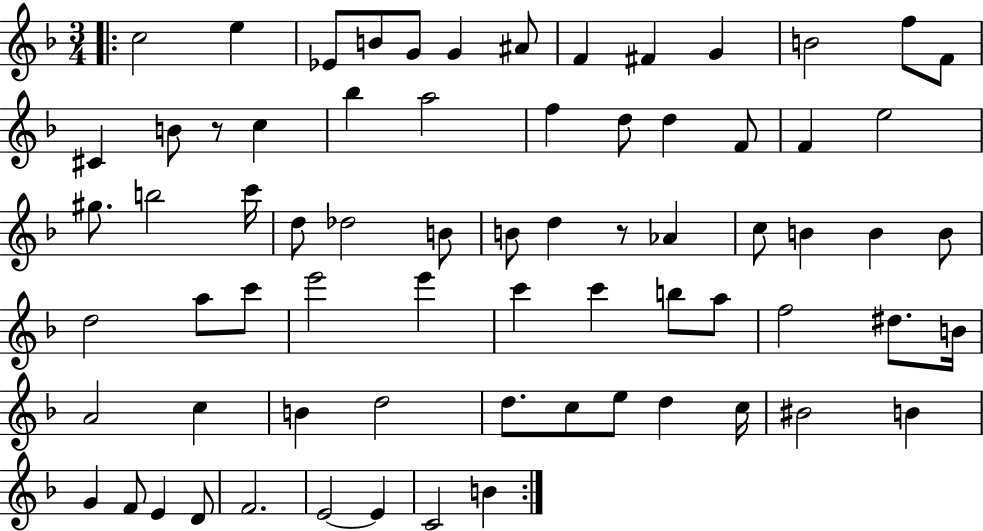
C5/h E5/q Eb4/e B4/e G4/e G4/q A#4/e F4/q F#4/q G4/q B4/h F5/e F4/e C#4/q B4/e R/e C5/q Bb5/q A5/h F5/q D5/e D5/q F4/e F4/q E5/h G#5/e. B5/h C6/s D5/e Db5/h B4/e B4/e D5/q R/e Ab4/q C5/e B4/q B4/q B4/e D5/h A5/e C6/e E6/h E6/q C6/q C6/q B5/e A5/e F5/h D#5/e. B4/s A4/h C5/q B4/q D5/h D5/e. C5/e E5/e D5/q C5/s B#4/h B4/q G4/q F4/e E4/q D4/e F4/h. E4/h E4/q C4/h B4/q